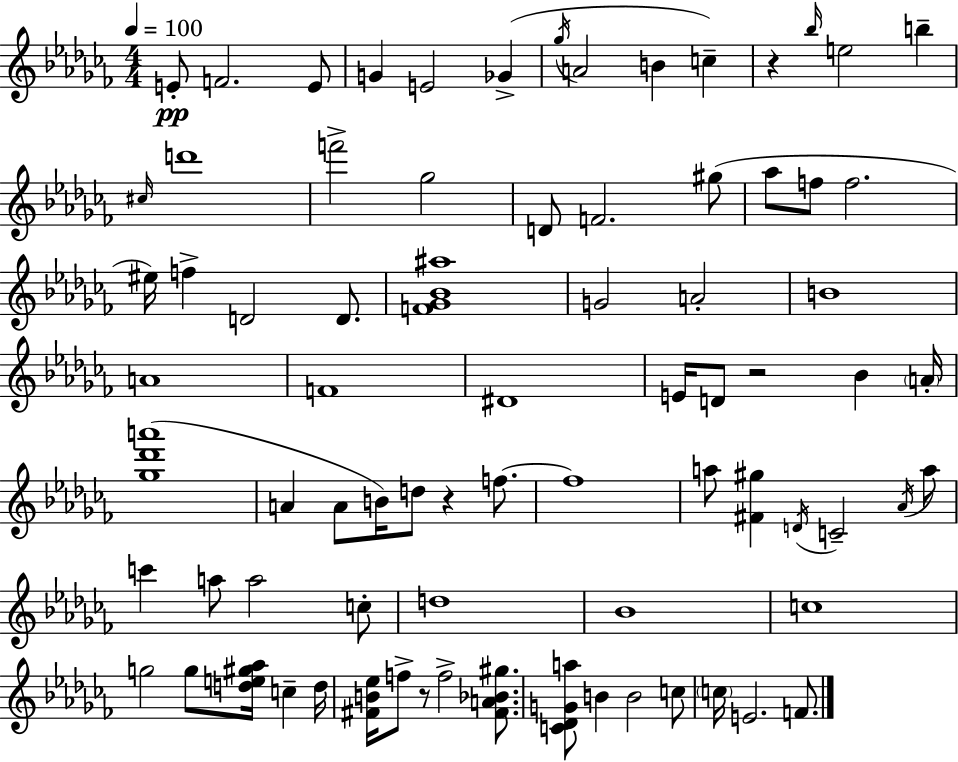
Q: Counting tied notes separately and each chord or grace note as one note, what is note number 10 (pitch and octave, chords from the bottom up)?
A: C5